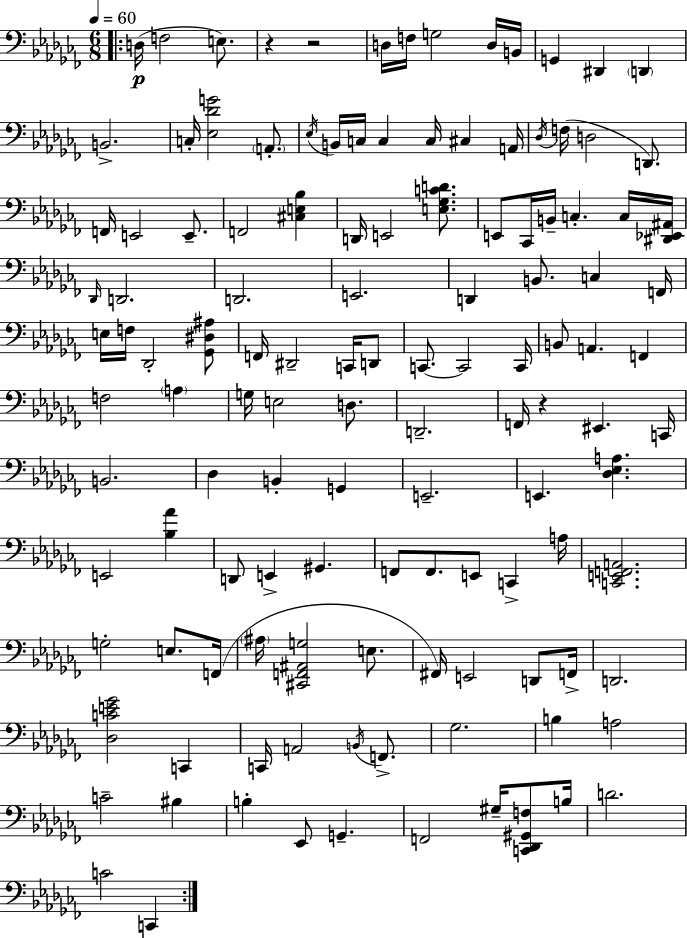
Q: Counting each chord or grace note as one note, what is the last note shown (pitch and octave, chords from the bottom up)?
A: C2